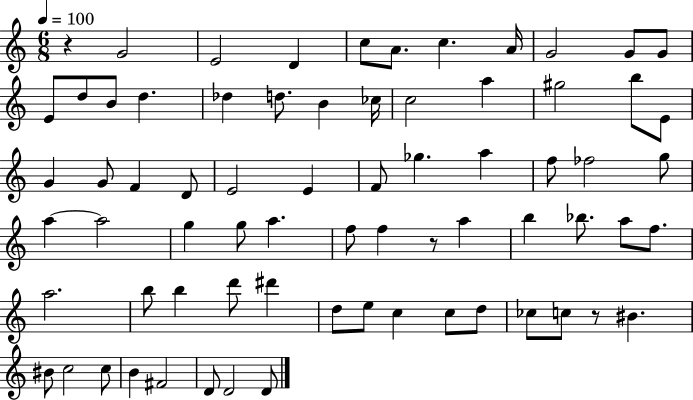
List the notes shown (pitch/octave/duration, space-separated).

R/q G4/h E4/h D4/q C5/e A4/e. C5/q. A4/s G4/h G4/e G4/e E4/e D5/e B4/e D5/q. Db5/q D5/e. B4/q Cb5/s C5/h A5/q G#5/h B5/e E4/e G4/q G4/e F4/q D4/e E4/h E4/q F4/e Gb5/q. A5/q F5/e Fb5/h G5/e A5/q A5/h G5/q G5/e A5/q. F5/e F5/q R/e A5/q B5/q Bb5/e. A5/e F5/e. A5/h. B5/e B5/q D6/e D#6/q D5/e E5/e C5/q C5/e D5/e Cb5/e C5/e R/e B#4/q. B#4/e C5/h C5/e B4/q F#4/h D4/e D4/h D4/e